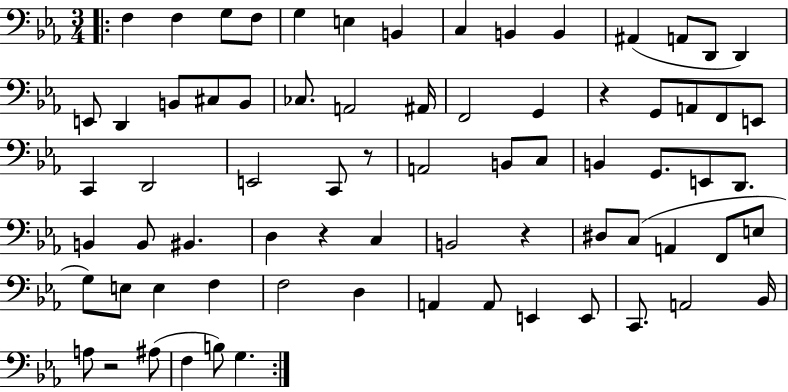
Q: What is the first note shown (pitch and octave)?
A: F3